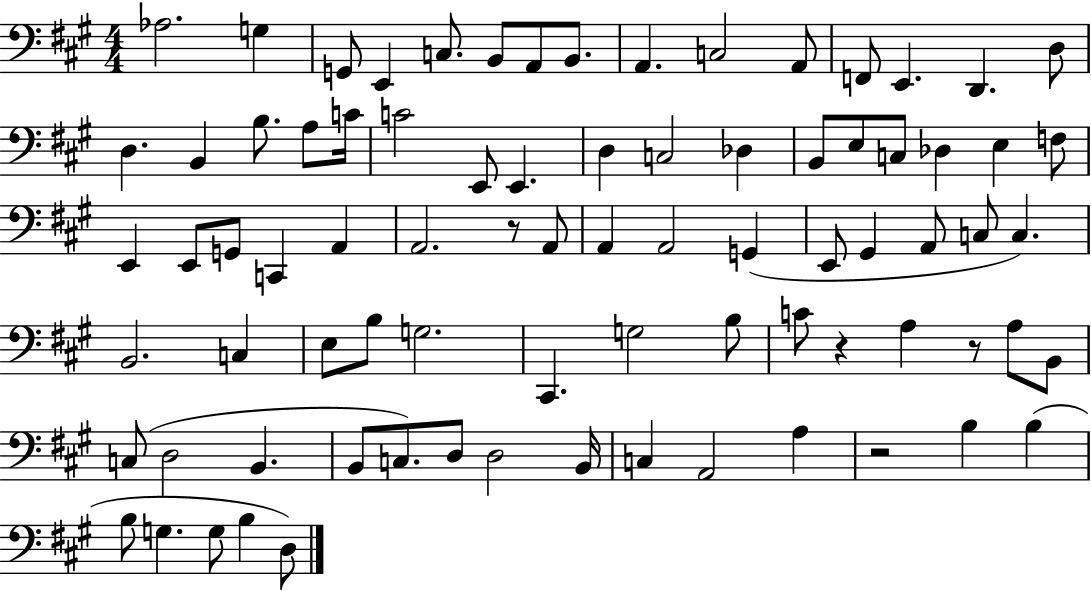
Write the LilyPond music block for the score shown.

{
  \clef bass
  \numericTimeSignature
  \time 4/4
  \key a \major
  aes2. g4 | g,8 e,4 c8. b,8 a,8 b,8. | a,4. c2 a,8 | f,8 e,4. d,4. d8 | \break d4. b,4 b8. a8 c'16 | c'2 e,8 e,4. | d4 c2 des4 | b,8 e8 c8 des4 e4 f8 | \break e,4 e,8 g,8 c,4 a,4 | a,2. r8 a,8 | a,4 a,2 g,4( | e,8 gis,4 a,8 c8 c4.) | \break b,2. c4 | e8 b8 g2. | cis,4. g2 b8 | c'8 r4 a4 r8 a8 b,8 | \break c8( d2 b,4. | b,8 c8.) d8 d2 b,16 | c4 a,2 a4 | r2 b4 b4( | \break b8 g4. g8 b4 d8) | \bar "|."
}